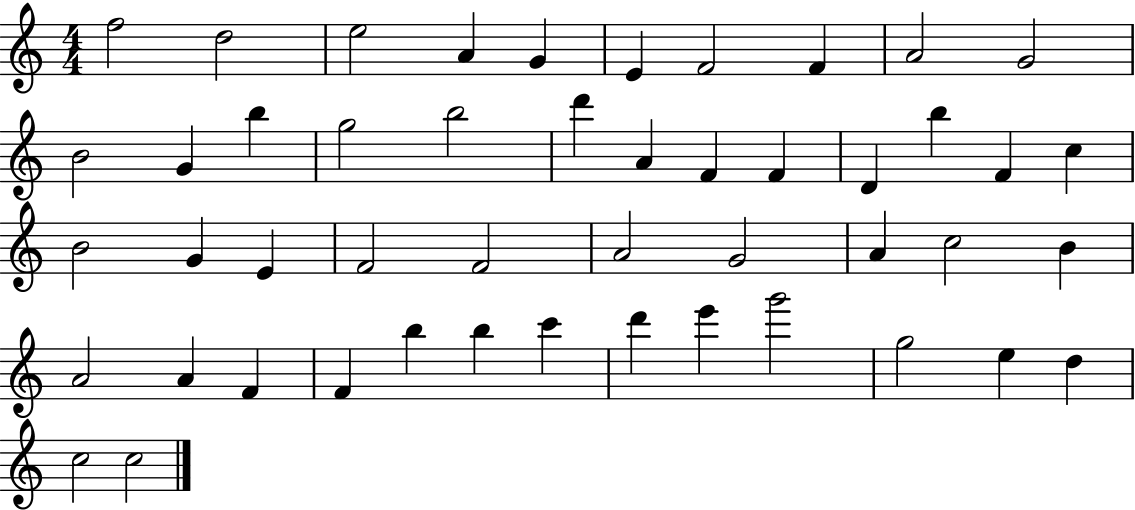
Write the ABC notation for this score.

X:1
T:
M:4/4
L:1/8
K:C
f4 d4 | e4 A2 G2 | E2 F4 F2 | A4 G4 |
B4 G2 b2 | g4 b4 | d'2 A2 F2 F2 | D2 b2 F2 c2 |
B4 G2 E2 | F4 F4 | A4 G4 | A2 c4 B2 |
A4 A2 F2 | F2 b2 b2 c'2 | d'2 e'2 g'4 | g4 e2 d2 |
c4 c4 |]